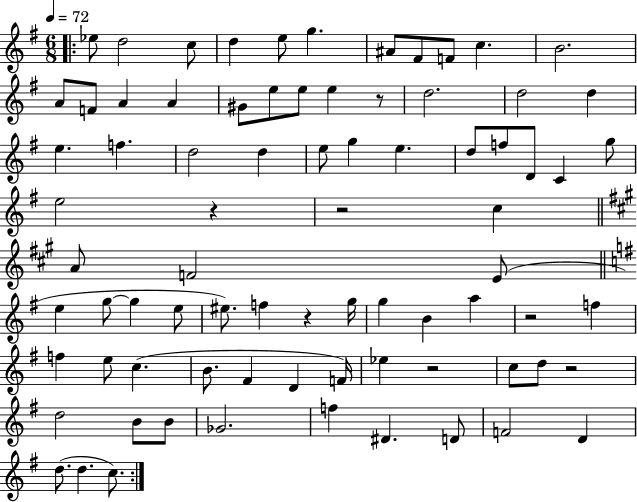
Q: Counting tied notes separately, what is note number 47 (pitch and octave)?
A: G5